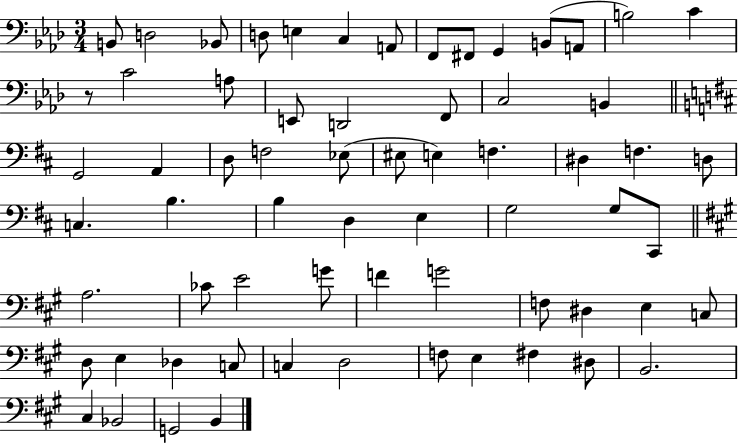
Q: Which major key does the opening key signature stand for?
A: Ab major